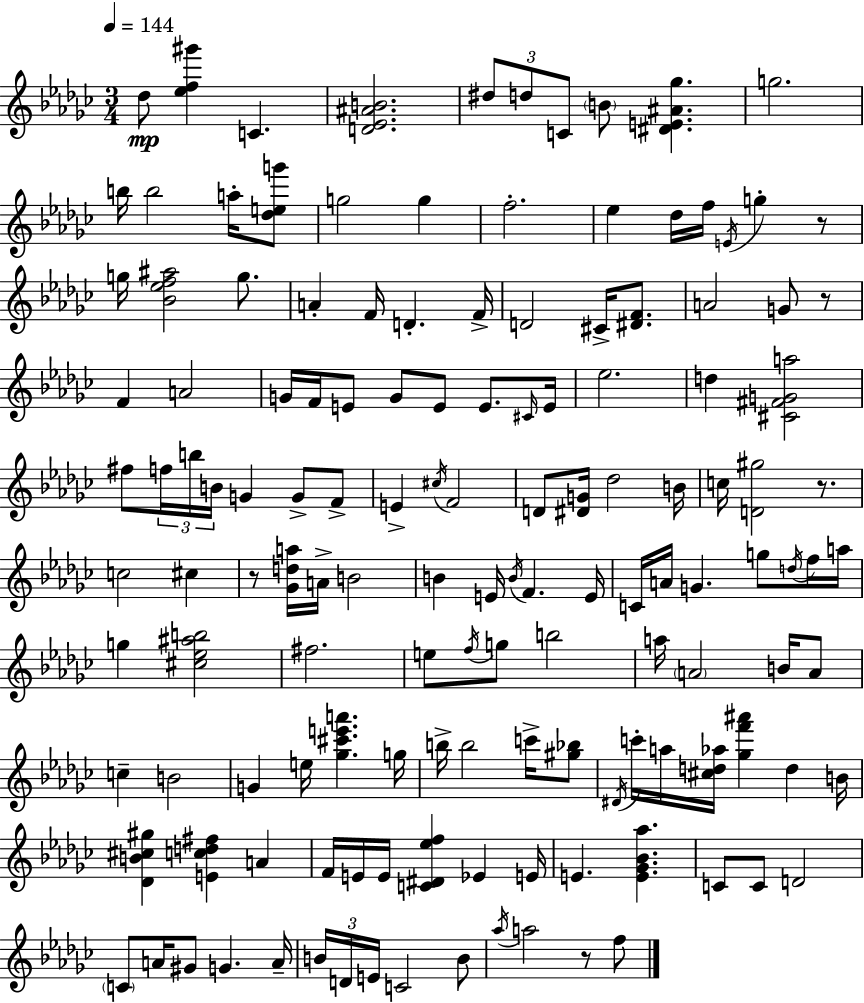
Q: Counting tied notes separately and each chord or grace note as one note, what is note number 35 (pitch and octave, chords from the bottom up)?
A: F4